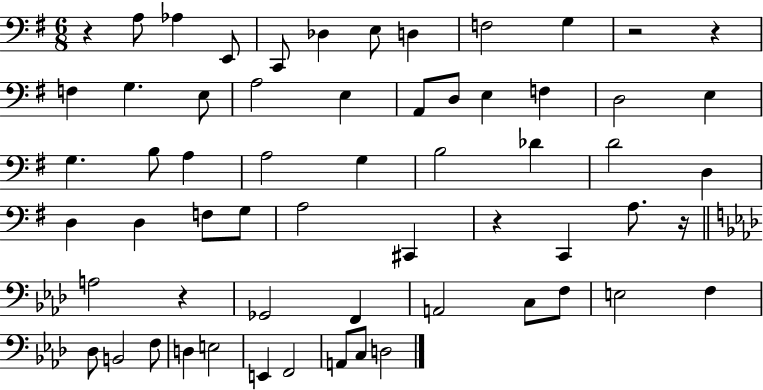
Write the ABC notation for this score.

X:1
T:
M:6/8
L:1/8
K:G clef=bass
z2 A, _A,2 E,, | C,, _D,2 E, =D,2 | =F,4 G,2 | z4 z2 |
=F,2 G,3 E, | A,4 E,2 | A,, D, E,2 =F,2 | D,4 E,2 |
G,3 B, A,2 | A,4 G,2 | B,4 _D2 | D4 D,2 |
D,2 D,2 =F, G, | A,4 ^C,,2 | z2 C,,2 A,3/2 z/2 ||
K:Ab clef=bass
=A,4 z2 | _G,,4 F,,2 | =A,,4 C, F, | =E,4 F,2 |
D, =B,,4 F, | =D,2 =E,4 | =E,,2 F,,4 | =A,, C, =D,4 |]